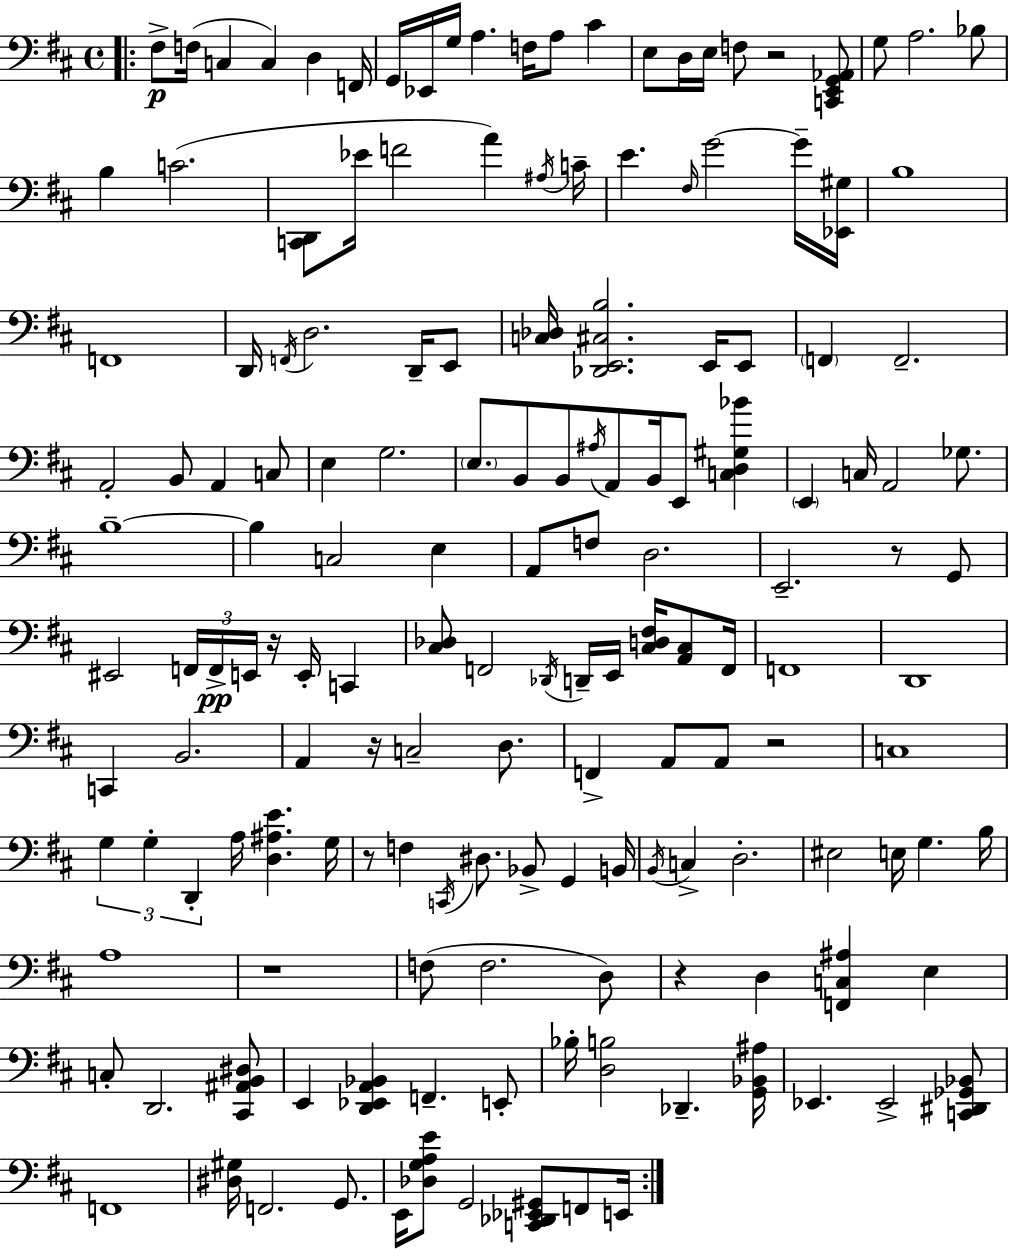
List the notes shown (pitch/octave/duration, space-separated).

F#3/e F3/s C3/q C3/q D3/q F2/s G2/s Eb2/s G3/s A3/q. F3/s A3/e C#4/q E3/e D3/s E3/s F3/e R/h [C2,E2,G2,Ab2]/e G3/e A3/h. Bb3/e B3/q C4/h. [C2,D2]/e Eb4/s F4/h A4/q {A#3/s} C4/s E4/q. {F#3/s} G4/h G4/s [Eb2,G#3]/s B3/w F2/w D2/s {F2/s} D3/h. D2/s E2/e [C3,Db3]/s [Db2,E2,C#3,B3]/h. E2/s E2/e F2/q F2/h. A2/h B2/e A2/q C3/e E3/q G3/h. E3/e. B2/e B2/e {A#3/s} A2/e B2/s E2/e [C3,D3,G#3,Bb4]/q E2/q C3/s A2/h Gb3/e. B3/w B3/q C3/h E3/q A2/e F3/e D3/h. E2/h. R/e G2/e E#2/h 3(F2/s F2/s E2/s) R/s E2/s C2/q [C#3,Db3]/e F2/h {Db2/s} D2/s E2/s [C#3,D3,F#3]/s [A2,C#3]/e F2/s F2/w D2/w C2/q B2/h. A2/q R/s C3/h D3/e. F2/q A2/e A2/e R/h C3/w 3(G3/q G3/q D2/q) A3/s [D3,A#3,E4]/q. G3/s R/e F3/q {C2/s} D#3/e. Bb2/e G2/q B2/s {B2/s} C3/q D3/h. E#3/h E3/s G3/q. B3/s A3/w R/w F3/e F3/h. D3/e R/q D3/q [F2,C3,A#3]/q E3/q C3/e D2/h. [C#2,A#2,B2,D#3]/e E2/q [D2,Eb2,A2,Bb2]/q F2/q. E2/e Bb3/s [D3,B3]/h Db2/q. [G2,Bb2,A#3]/s Eb2/q. Eb2/h [C2,D#2,Gb2,Bb2]/e F2/w [D#3,G#3]/s F2/h. G2/e. E2/s [Db3,G3,A3,E4]/e G2/h [C2,Db2,Eb2,G#2]/e F2/e E2/s